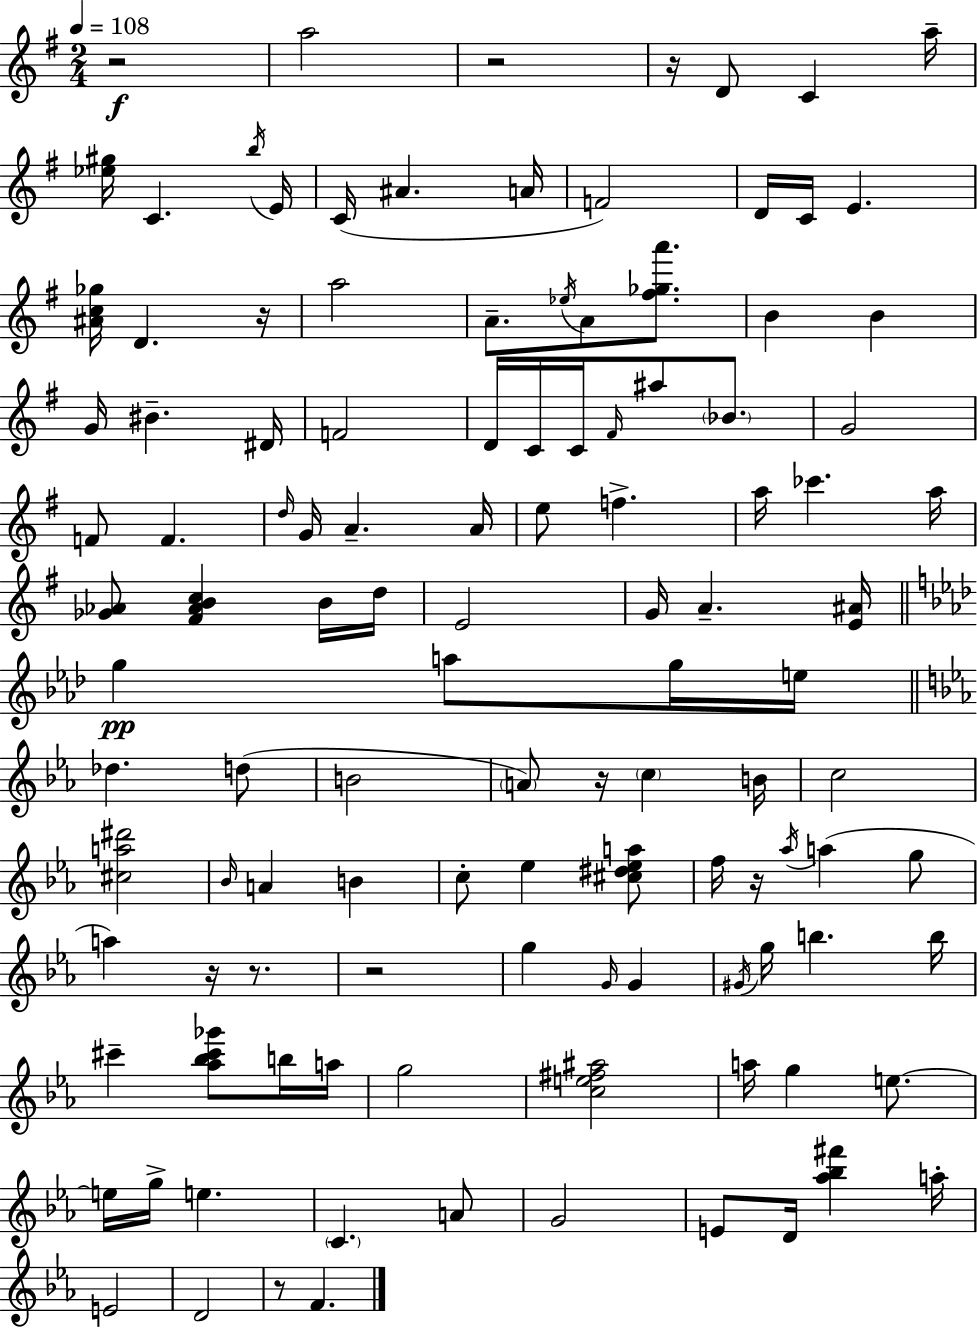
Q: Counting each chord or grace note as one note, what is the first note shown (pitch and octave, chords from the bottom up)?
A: A5